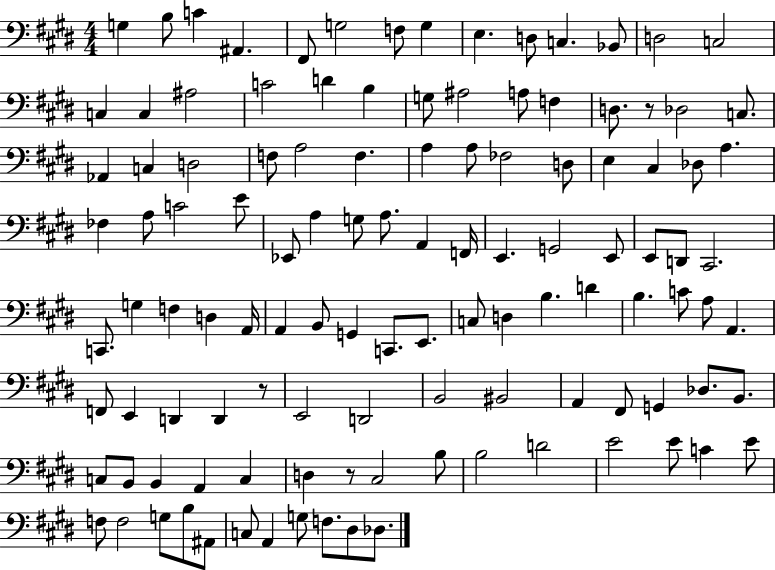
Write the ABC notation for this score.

X:1
T:
M:4/4
L:1/8
K:E clef=bass
=G,2 B, =C2 ^A,,3 | F,, =G,4 =F, =G,2 | E,3 =D, =C,3 _B,, | =D,4 =C,4 |
=C,2 =C,2 ^A,4 | =C4 =D2 B,2 | =G, ^A,4 =A, =F,2 | =D,3/2 z _D,4 =C,3/2 |
_A,,2 =C,2 =D,4 | =F, A,4 =F,3 | A,2 A, _F,4 =D, | E,2 C,2 _D, A,3 |
_F,2 A, =C4 E | _E,, A,2 =G, A,3/2 A,,2 =F,,/2 | E,,3 =G,,4 E,, | E,, =D,, C,,6 |
=C,,3/2 =G,2 =F,2 =D,2 A,,/2 | A,,2 B,, =G,,2 =C,,3/2 E,,3/2 | =C, =D,2 B,3 =D2 | B,3 =C A, A,,3 |
=F,, E,,2 =D,,2 =D,,2 z | E,,4 =D,,4 | B,,4 ^B,,4 | A,,2 F,, =G,,2 _D,3/2 B,,3/2 |
=C, B,, B,,2 A,,2 =C,2 | =D,2 z C,4 B, | B,4 =D4 | E4 E =C2 E |
=F, =F,4 =G, B, ^A,, | =C, A,,2 =G, =F,3/2 D, _D,3/2 |]